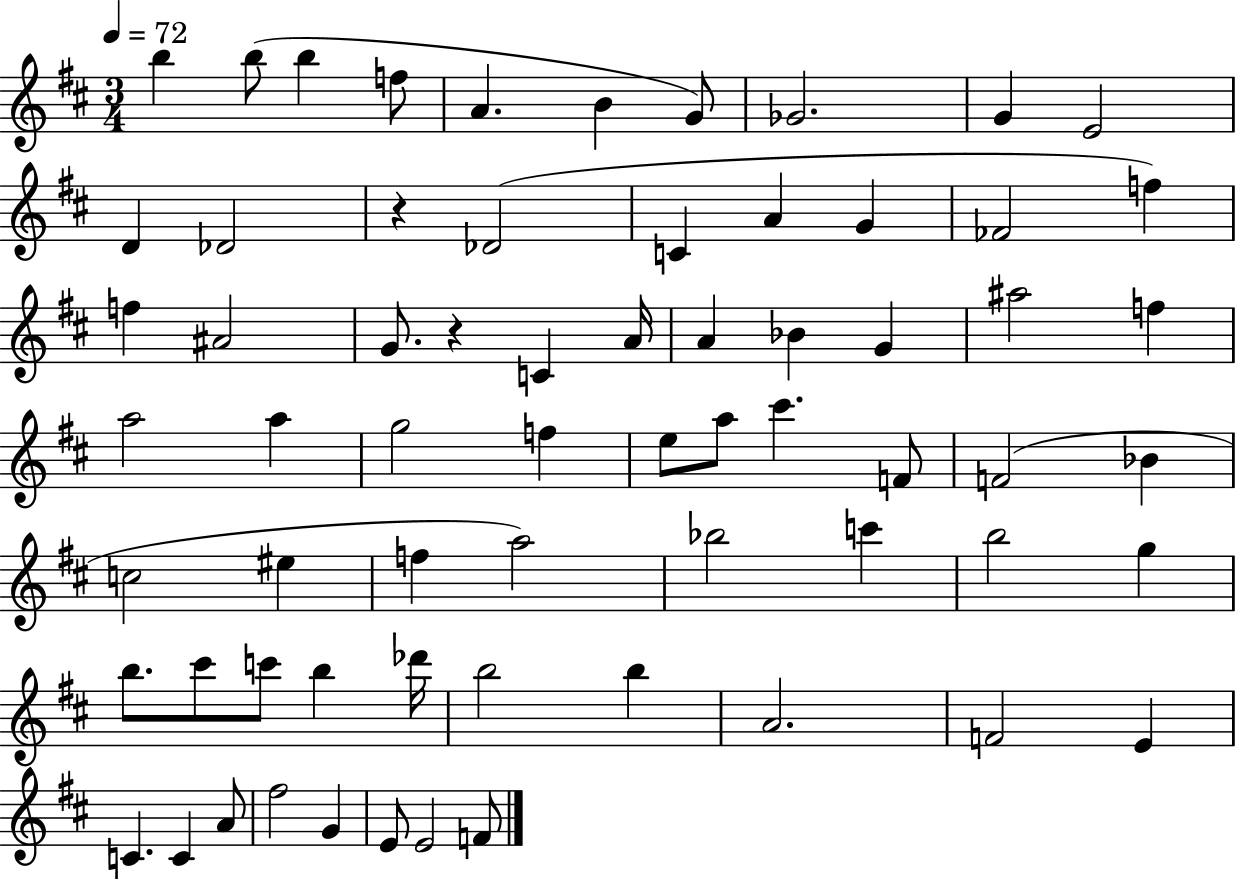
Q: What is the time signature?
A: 3/4